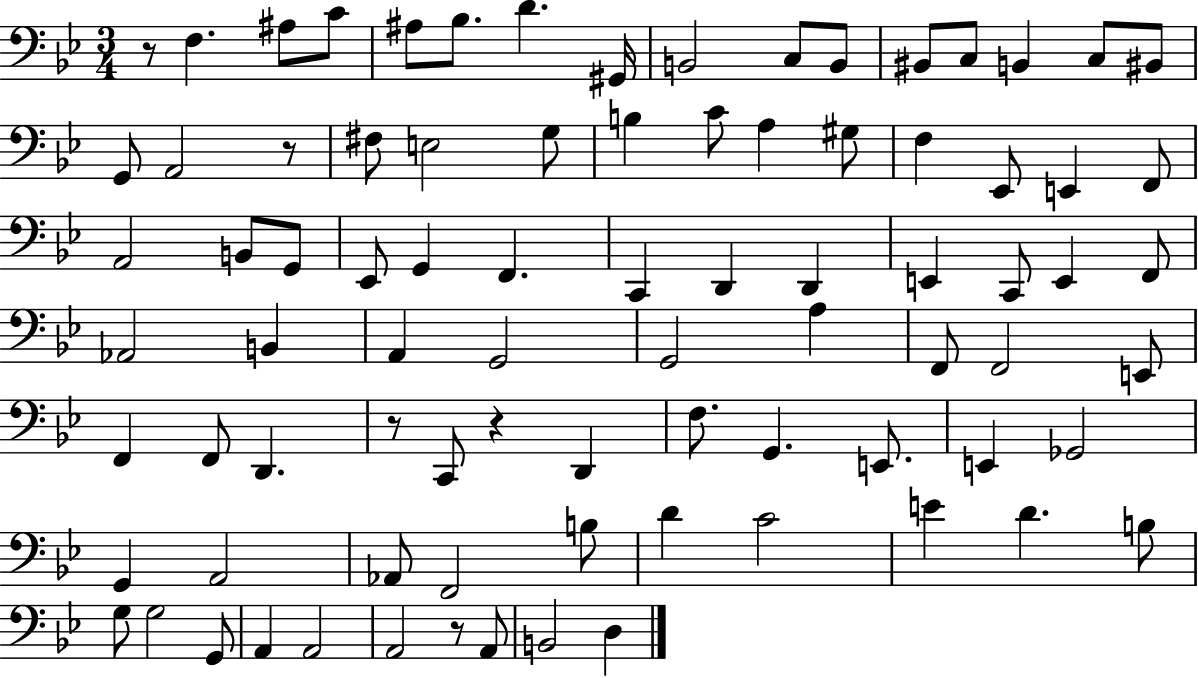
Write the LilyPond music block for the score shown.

{
  \clef bass
  \numericTimeSignature
  \time 3/4
  \key bes \major
  r8 f4. ais8 c'8 | ais8 bes8. d'4. gis,16 | b,2 c8 b,8 | bis,8 c8 b,4 c8 bis,8 | \break g,8 a,2 r8 | fis8 e2 g8 | b4 c'8 a4 gis8 | f4 ees,8 e,4 f,8 | \break a,2 b,8 g,8 | ees,8 g,4 f,4. | c,4 d,4 d,4 | e,4 c,8 e,4 f,8 | \break aes,2 b,4 | a,4 g,2 | g,2 a4 | f,8 f,2 e,8 | \break f,4 f,8 d,4. | r8 c,8 r4 d,4 | f8. g,4. e,8. | e,4 ges,2 | \break g,4 a,2 | aes,8 f,2 b8 | d'4 c'2 | e'4 d'4. b8 | \break g8 g2 g,8 | a,4 a,2 | a,2 r8 a,8 | b,2 d4 | \break \bar "|."
}